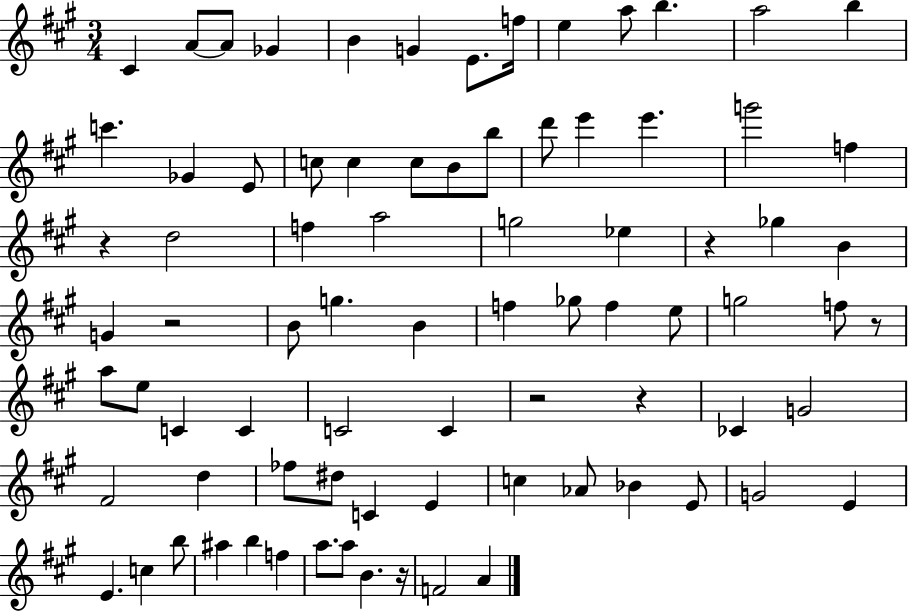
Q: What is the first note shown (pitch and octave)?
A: C#4